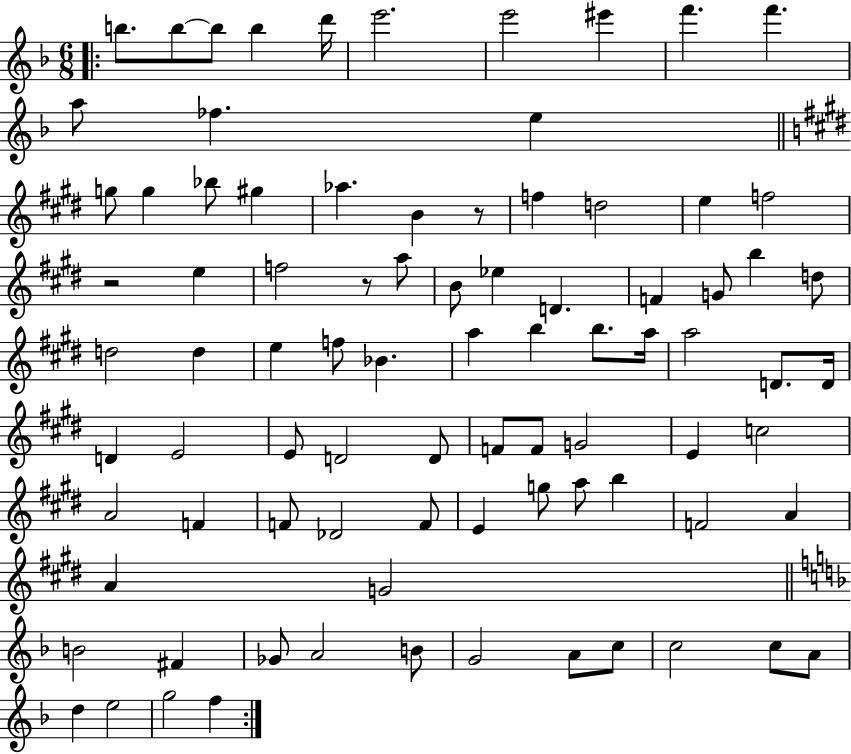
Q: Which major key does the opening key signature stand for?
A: F major